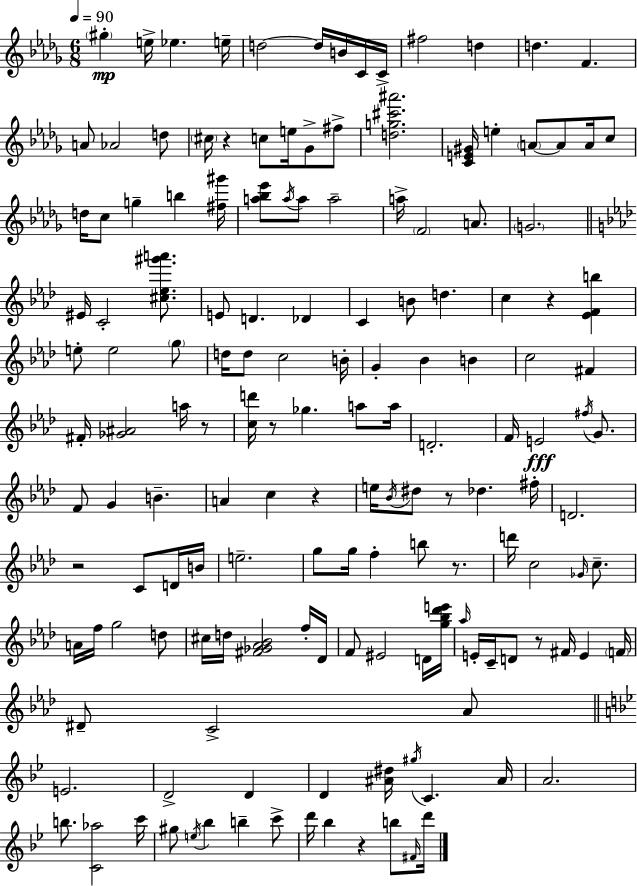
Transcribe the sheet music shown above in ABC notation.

X:1
T:
M:6/8
L:1/8
Q:1/4=90
K:Bbm
!mp!.^g2 !accent!=e/2 _e3 !tenuto!=e/2 | =d4- =d/2 =B/2 C/2 !accent!C/2 | ^f4 =d2 | =d3 F3 |
=A _A4 =d | ^c/2 z2 =c =e/2 !accent!G !accent!^f | [=d=g^c'^a']6 | [C=E^G]/2 .=e2 =A- =A =A/2 c |
=d/2 c !tenuto!=g2 =b2 [^f^g']/2 | [=abe'] {/=a/2} =a !tenuto!=a4 | !accent!=a/2 F4 =A3/2 | =G6 ||
K:Ab
^E/2 .C4 [^c_e^g'=a']3/2 | =E =D3 _D2 | C2 =B =d3 | c2 z2 [EF=b]2 |
.=e =e4 g | =d/2 =d c4 .=B/2 | .G2 B2 =B2 | c4 ^F2 |
.^F/2 [_G^A]4 =a/2 z | [c=d']/2 z _g3 =a =a/2 | .=D6 | F/2 !fff!=E4 {/^f/2} G3/2 |
F G2 !tenuto!=B3 | =A2 c2 z2 | =e/2 {/B/2} ^d z _d3 .^f/2 | =D6 |
z4 C =D/2 =B/2 | !tenuto!=e6 | g g/2 .f2 =b z3/2 | =d'/2 c4 {_G/2} !tenuto!c3/2 |
=A/2 f/2 g4 =d | ^c/2 =d/2 [^F_GAB]4 .=f/2 _D/2 | F ^E4 =D/2 [gb_d'=e']/2 | {a/2} .=E/2 !tenuto!C/2 =D z ^F/2 =E2 =F/2 |
!tenuto!^D !accent!C4 A ||
K:Gm
=E6 | !accent!D4 D2 | D2 [^A^d]/2 {/^g/2} C3 ^A/2 | A6 |
=b3/2 [C_a]4 c'/2 | ^g {/=e/2} b2 !tenuto!=b2 !accent!c' | d'/2 b2 z2 =b {^F/2} d'/2 |]